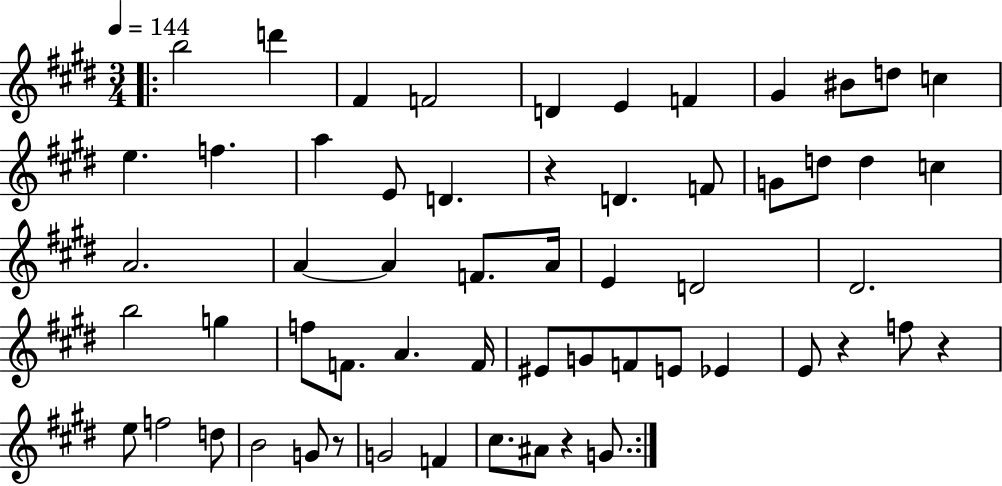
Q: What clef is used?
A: treble